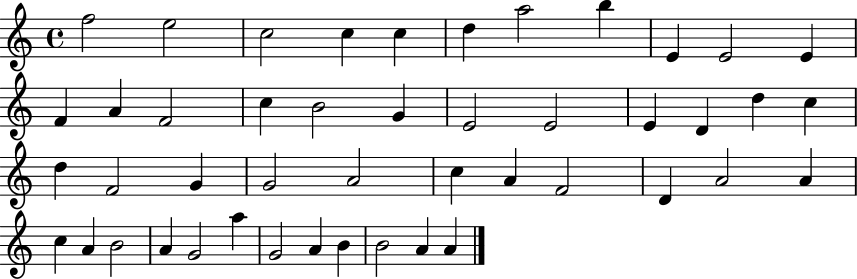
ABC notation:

X:1
T:
M:C
L:1/8
K:C
f4 e4 | c4 c2 c2 | d2 a4 b2 | E2 E4 E2 |
F2 A2 F4 | c2 B4 G2 | E4 E4 | E2 D2 d2 c2 |
d2 F4 G2 | G4 A4 | c2 A2 F4 | D2 A4 A2 |
c2 A2 B4 | A2 G4 a2 | G4 A2 B2 | B4 A2 A2 |]